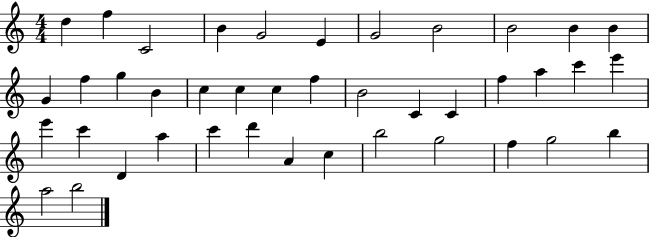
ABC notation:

X:1
T:
M:4/4
L:1/8
K:C
d2 f2 C4 | B2 G4 E2 | G4 B4 | B4 B2 B2 |
G2 f2 g2 B2 | c2 c2 c2 f2 | B4 C2 C2 | f2 a2 c'2 e'2 |
e'2 c'2 D2 a2 | c'2 d'2 A2 c2 | b4 g4 | f2 g4 b2 |
a4 b4 |]